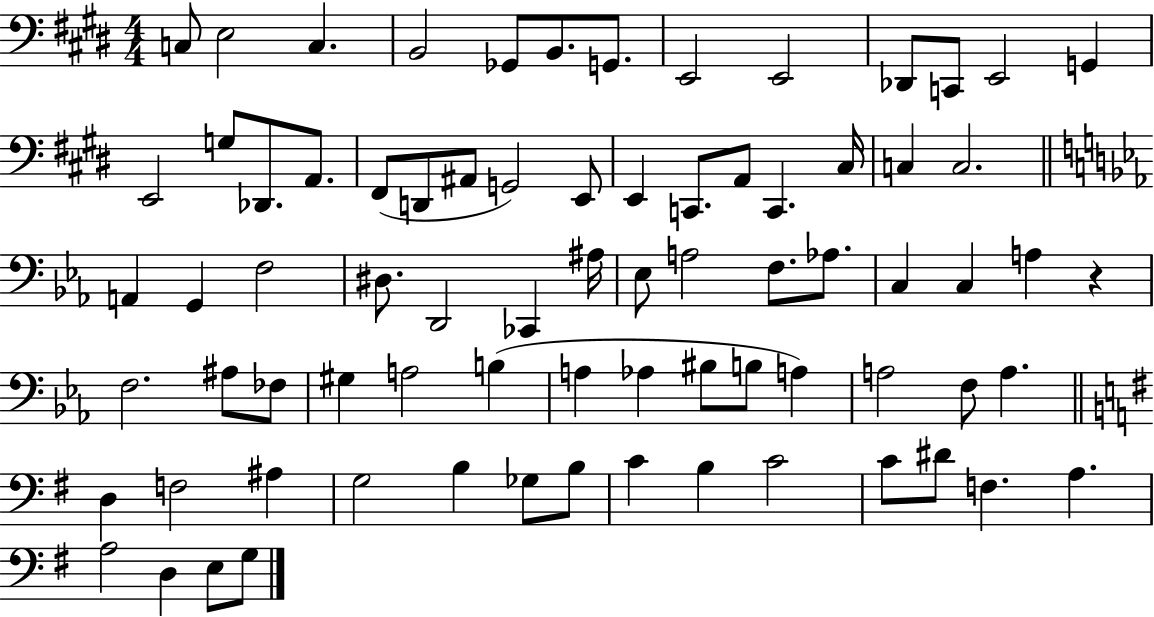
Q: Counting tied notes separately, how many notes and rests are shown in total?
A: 76